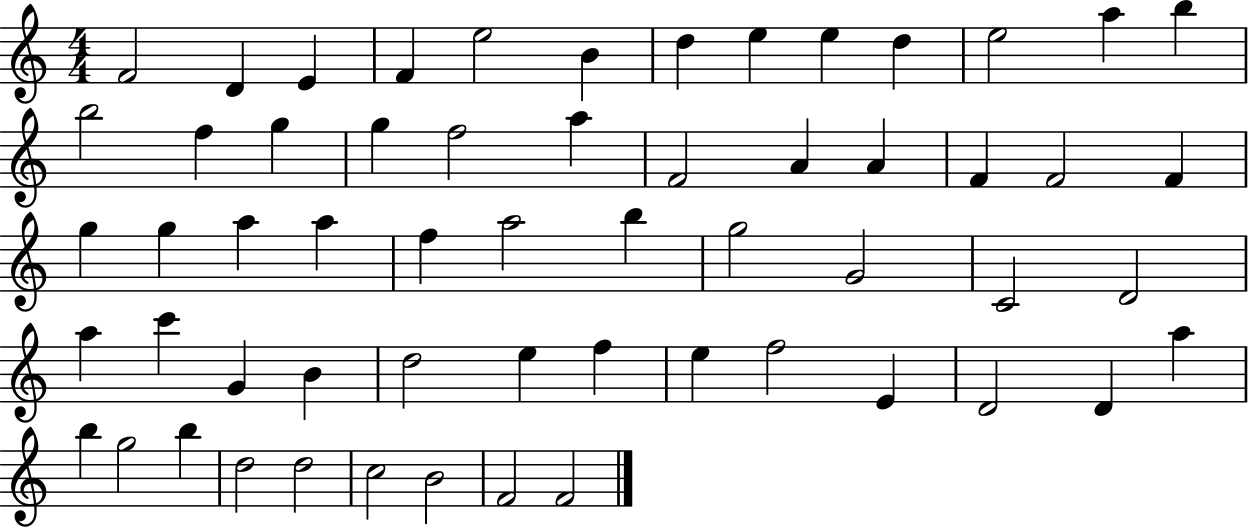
F4/h D4/q E4/q F4/q E5/h B4/q D5/q E5/q E5/q D5/q E5/h A5/q B5/q B5/h F5/q G5/q G5/q F5/h A5/q F4/h A4/q A4/q F4/q F4/h F4/q G5/q G5/q A5/q A5/q F5/q A5/h B5/q G5/h G4/h C4/h D4/h A5/q C6/q G4/q B4/q D5/h E5/q F5/q E5/q F5/h E4/q D4/h D4/q A5/q B5/q G5/h B5/q D5/h D5/h C5/h B4/h F4/h F4/h